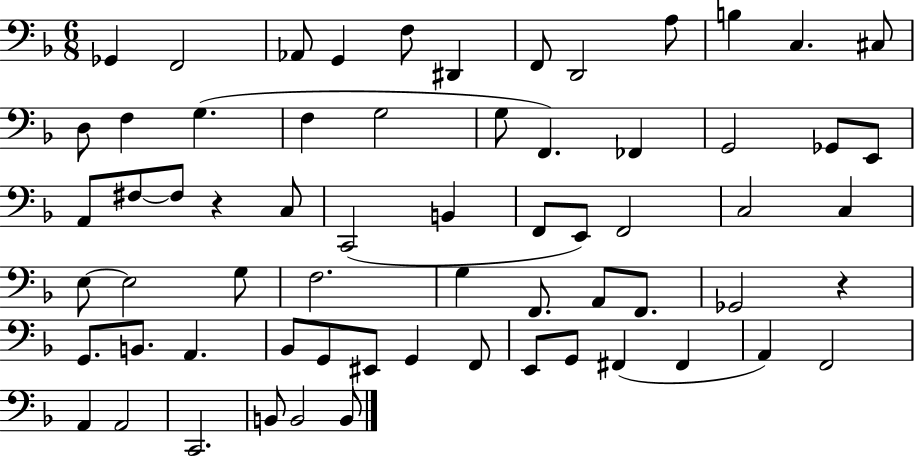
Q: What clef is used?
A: bass